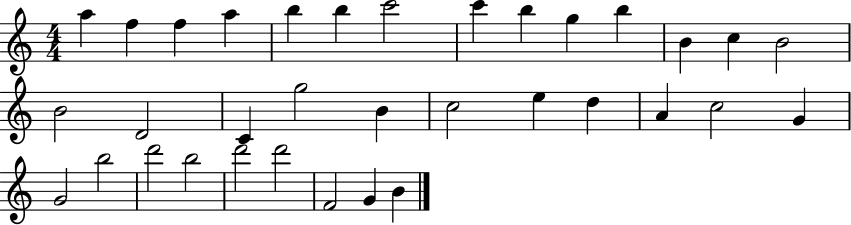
{
  \clef treble
  \numericTimeSignature
  \time 4/4
  \key c \major
  a''4 f''4 f''4 a''4 | b''4 b''4 c'''2 | c'''4 b''4 g''4 b''4 | b'4 c''4 b'2 | \break b'2 d'2 | c'4 g''2 b'4 | c''2 e''4 d''4 | a'4 c''2 g'4 | \break g'2 b''2 | d'''2 b''2 | d'''2 d'''2 | f'2 g'4 b'4 | \break \bar "|."
}